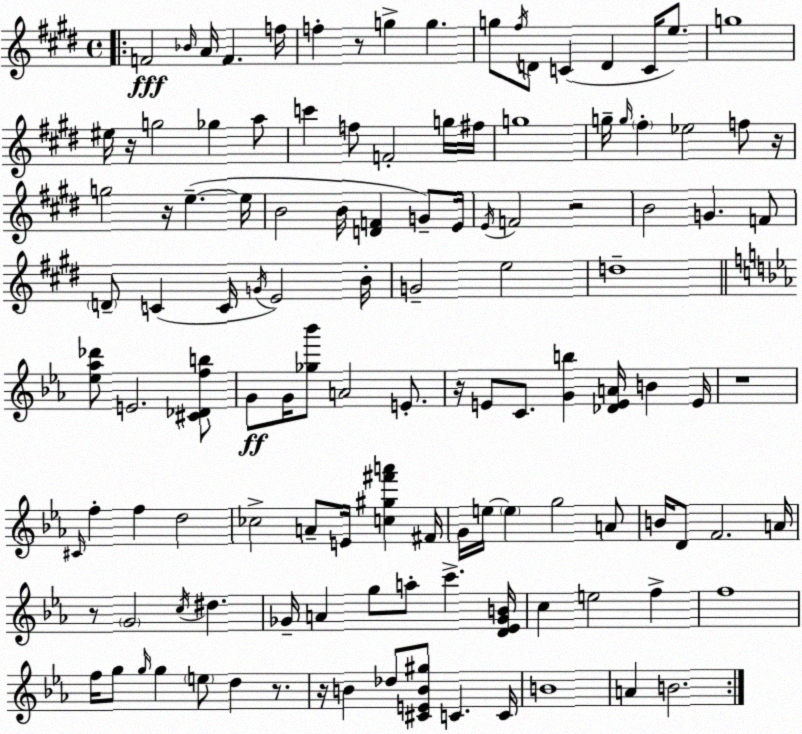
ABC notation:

X:1
T:
M:C
L:1/8
K:E
|: !fff!=F4 {_B/2} A/2 =F3 =f/2 | .=f2 z !accent!=g2 =g3 | =g {/f/2} =D (=C2 =D2 =C/2 e3/2) | =g8 |
^e/2 z/2 =g4 _g2 a | =c'2 =f .=F4 =g/2 ^f/2 | =g8 | !tenuto!=g/2 {=g/2} .f2 _e4 =f z/2 |
=g4 z/2 (!tenuto!e3- e/2 | B4 B/2 [=D=F]2 !tenuto!=G) E/2 | {/E/2} =F4 z4 | B4 =G3 =F |
!tenuto!=D (=C2 =C/2 {/=G/2} E4) .B/2 | !tenuto!=G4 e4 | !tenuto!=d8 ||
K:Eb
[ea_d'] =E6 [^C_Df=b] | !ff!G G/2 [_gb'] =A4 .=E3/2 | z/2 =E C3/2 [G=b]2 [_D=E=A]/2 =B2 =E/2 | z8 |
{^C/2} .f2 f2 d4 | !accent!_c4 !tenuto!=A =E/2 [=c^g^f'=a']2 ^F/2 | G/2 =e/2- =e2 g4 =A | =B/2 D F6 =A/2 |
z G4 {/c/2} ^d3 | !tenuto!_G/2 =A2 =g .=a !accent!c'3 [DE_G=B]/2 | c2 =e4 !accent!f2 | f8 |
f/2 g {g/2} g2 =e d2 z3/2 | z/2 =B2 _d [^C=E=B^g] =C3 =C/2 | =B8 | =A2 =B6 :|